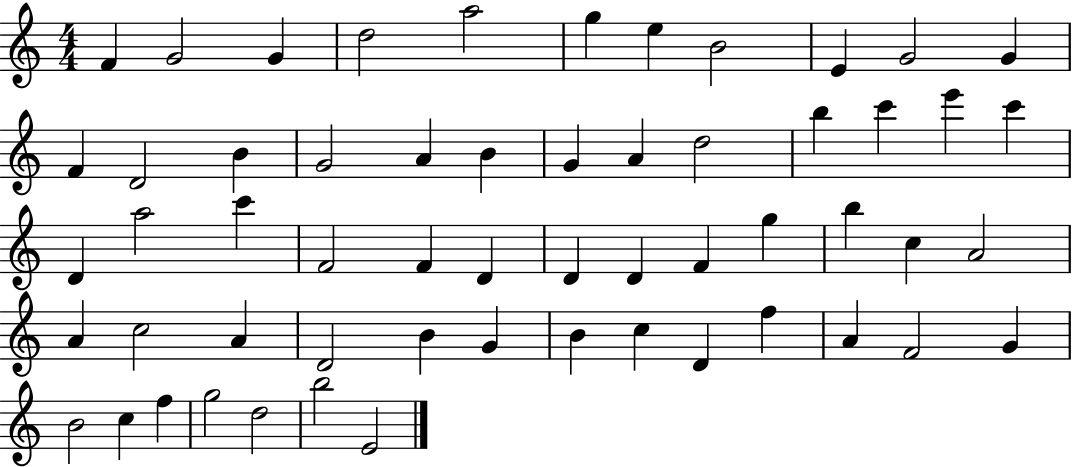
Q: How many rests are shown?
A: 0